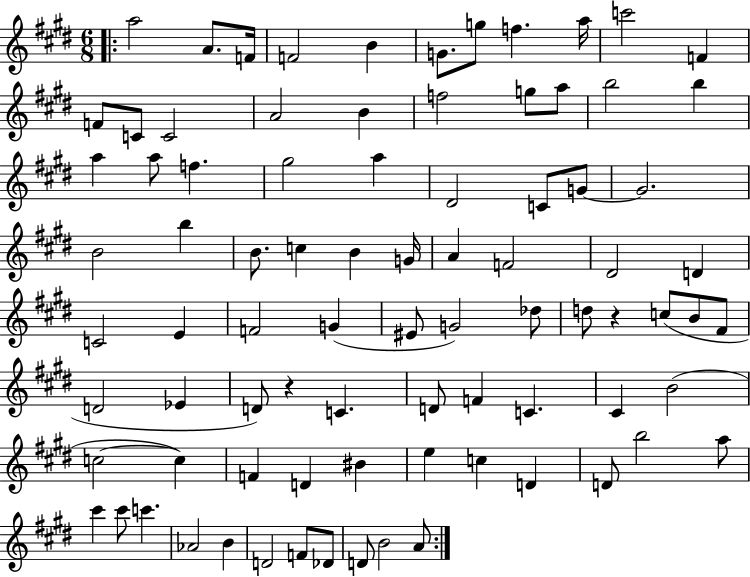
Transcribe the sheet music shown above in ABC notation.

X:1
T:
M:6/8
L:1/8
K:E
|: a4 A3/2 =F/2 | =F4 B2 | =G3/2 =g =f3 a/2 | =c'4 =F2 |
=F =C =C4 | A4 B2 | =f4 =g a | b4 b2 |
a2 a =f3 | g4 a2 | D4 =C =G- | =G6 |
B4 b2 | B3/2 =c2 B2 =G/2 | A2 =F4 | D4 =D2 |
=C4 E2 | =F4 (=G2 | ^E =G4) _d | =d z2 (=c B F |
=D4 _E2 | =D) z2 =C3 | =D =F2 =C3 | C2 (B4 |
=c4- =c2) | =F2 =D2 ^B2 | e2 =c2 =D2 | =D b4 a |
c'2 c' =c'3 | _A4 B2 | =D4 =F _D | =D B4 A :|